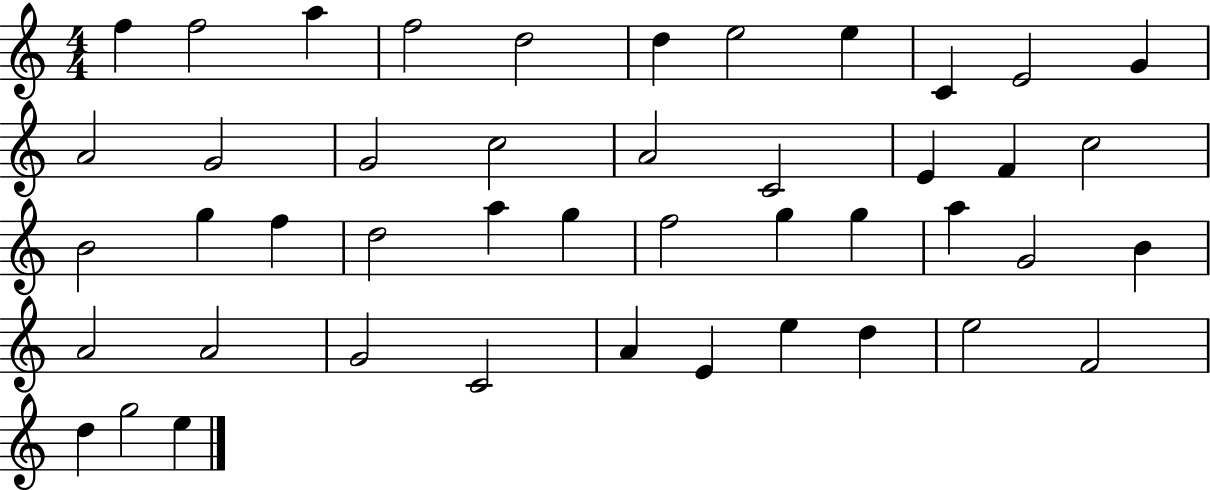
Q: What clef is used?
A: treble